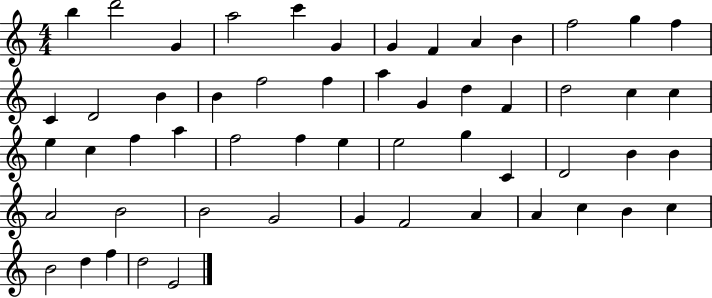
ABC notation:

X:1
T:
M:4/4
L:1/8
K:C
b2 d'4 G2 | a4 c'2 G2 | G2 F2 A2 B2 | f4 g2 f2 |
C2 D4 B2 | B2 f4 f2 | a2 G2 d2 F2 | d4 c2 c2 |
e2 c2 f2 a2 | f4 f2 e2 | e4 g2 C2 | D4 B2 B2 |
A4 B4 | B4 G4 | G2 F4 A2 | A2 c2 B2 c2 |
B4 d2 f2 | d4 E4 |]